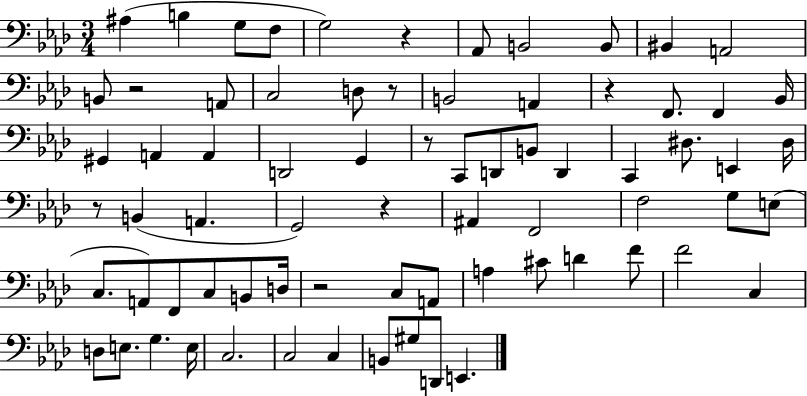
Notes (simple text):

A#3/q B3/q G3/e F3/e G3/h R/q Ab2/e B2/h B2/e B#2/q A2/h B2/e R/h A2/e C3/h D3/e R/e B2/h A2/q R/q F2/e. F2/q Bb2/s G#2/q A2/q A2/q D2/h G2/q R/e C2/e D2/e B2/e D2/q C2/q D#3/e. E2/q D#3/s R/e B2/q A2/q. G2/h R/q A#2/q F2/h F3/h G3/e E3/e C3/e. A2/e F2/e C3/e B2/e D3/s R/h C3/e A2/e A3/q C#4/e D4/q F4/e F4/h C3/q D3/e E3/e. G3/q. E3/s C3/h. C3/h C3/q B2/e G#3/e D2/e E2/q.